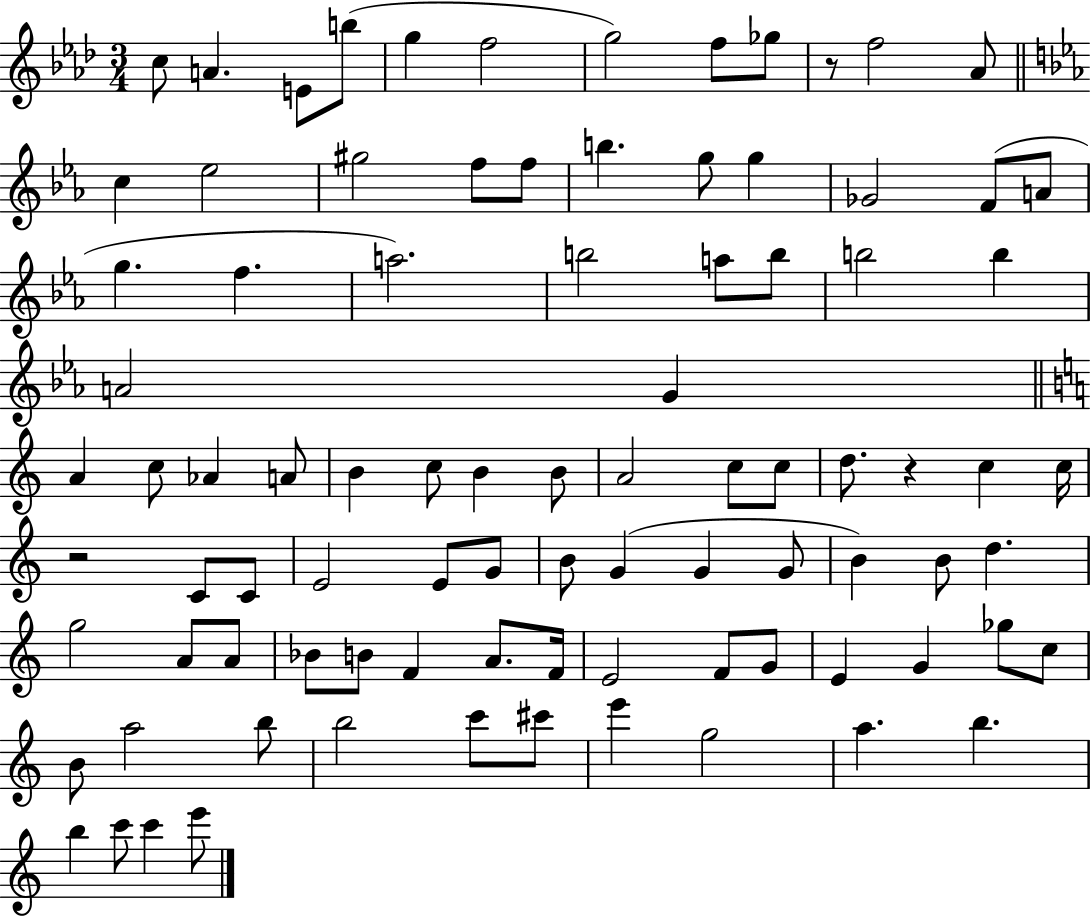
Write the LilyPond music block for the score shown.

{
  \clef treble
  \numericTimeSignature
  \time 3/4
  \key aes \major
  c''8 a'4. e'8 b''8( | g''4 f''2 | g''2) f''8 ges''8 | r8 f''2 aes'8 | \break \bar "||" \break \key ees \major c''4 ees''2 | gis''2 f''8 f''8 | b''4. g''8 g''4 | ges'2 f'8( a'8 | \break g''4. f''4. | a''2.) | b''2 a''8 b''8 | b''2 b''4 | \break a'2 g'4 | \bar "||" \break \key c \major a'4 c''8 aes'4 a'8 | b'4 c''8 b'4 b'8 | a'2 c''8 c''8 | d''8. r4 c''4 c''16 | \break r2 c'8 c'8 | e'2 e'8 g'8 | b'8 g'4( g'4 g'8 | b'4) b'8 d''4. | \break g''2 a'8 a'8 | bes'8 b'8 f'4 a'8. f'16 | e'2 f'8 g'8 | e'4 g'4 ges''8 c''8 | \break b'8 a''2 b''8 | b''2 c'''8 cis'''8 | e'''4 g''2 | a''4. b''4. | \break b''4 c'''8 c'''4 e'''8 | \bar "|."
}